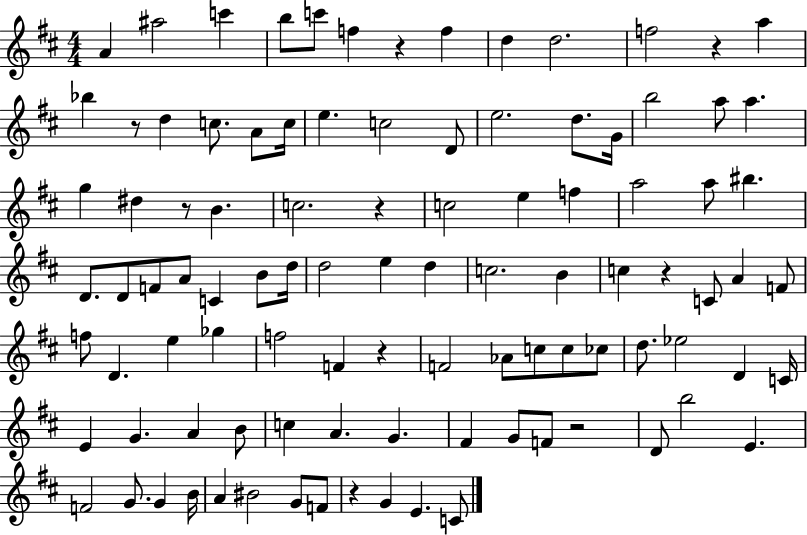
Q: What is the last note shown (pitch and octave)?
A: C4